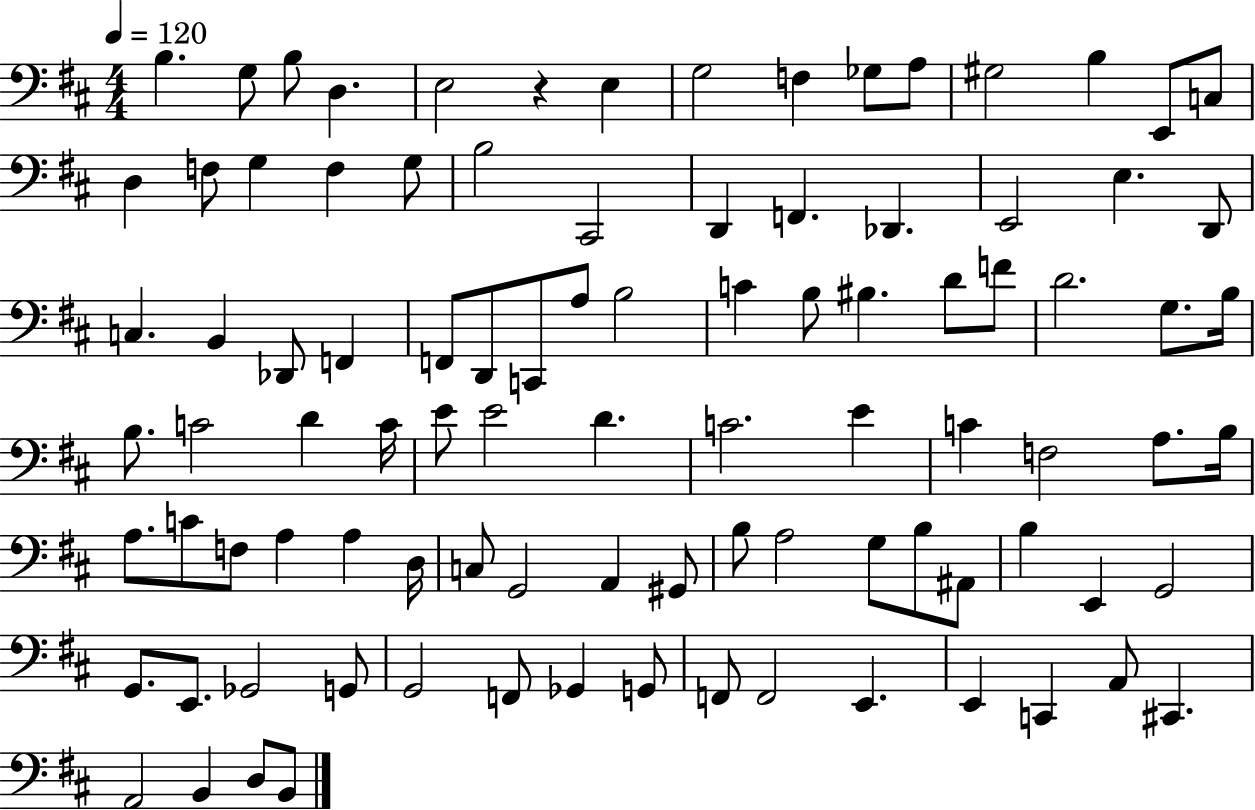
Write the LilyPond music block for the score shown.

{
  \clef bass
  \numericTimeSignature
  \time 4/4
  \key d \major
  \tempo 4 = 120
  b4. g8 b8 d4. | e2 r4 e4 | g2 f4 ges8 a8 | gis2 b4 e,8 c8 | \break d4 f8 g4 f4 g8 | b2 cis,2 | d,4 f,4. des,4. | e,2 e4. d,8 | \break c4. b,4 des,8 f,4 | f,8 d,8 c,8 a8 b2 | c'4 b8 bis4. d'8 f'8 | d'2. g8. b16 | \break b8. c'2 d'4 c'16 | e'8 e'2 d'4. | c'2. e'4 | c'4 f2 a8. b16 | \break a8. c'8 f8 a4 a4 d16 | c8 g,2 a,4 gis,8 | b8 a2 g8 b8 ais,8 | b4 e,4 g,2 | \break g,8. e,8. ges,2 g,8 | g,2 f,8 ges,4 g,8 | f,8 f,2 e,4. | e,4 c,4 a,8 cis,4. | \break a,2 b,4 d8 b,8 | \bar "|."
}